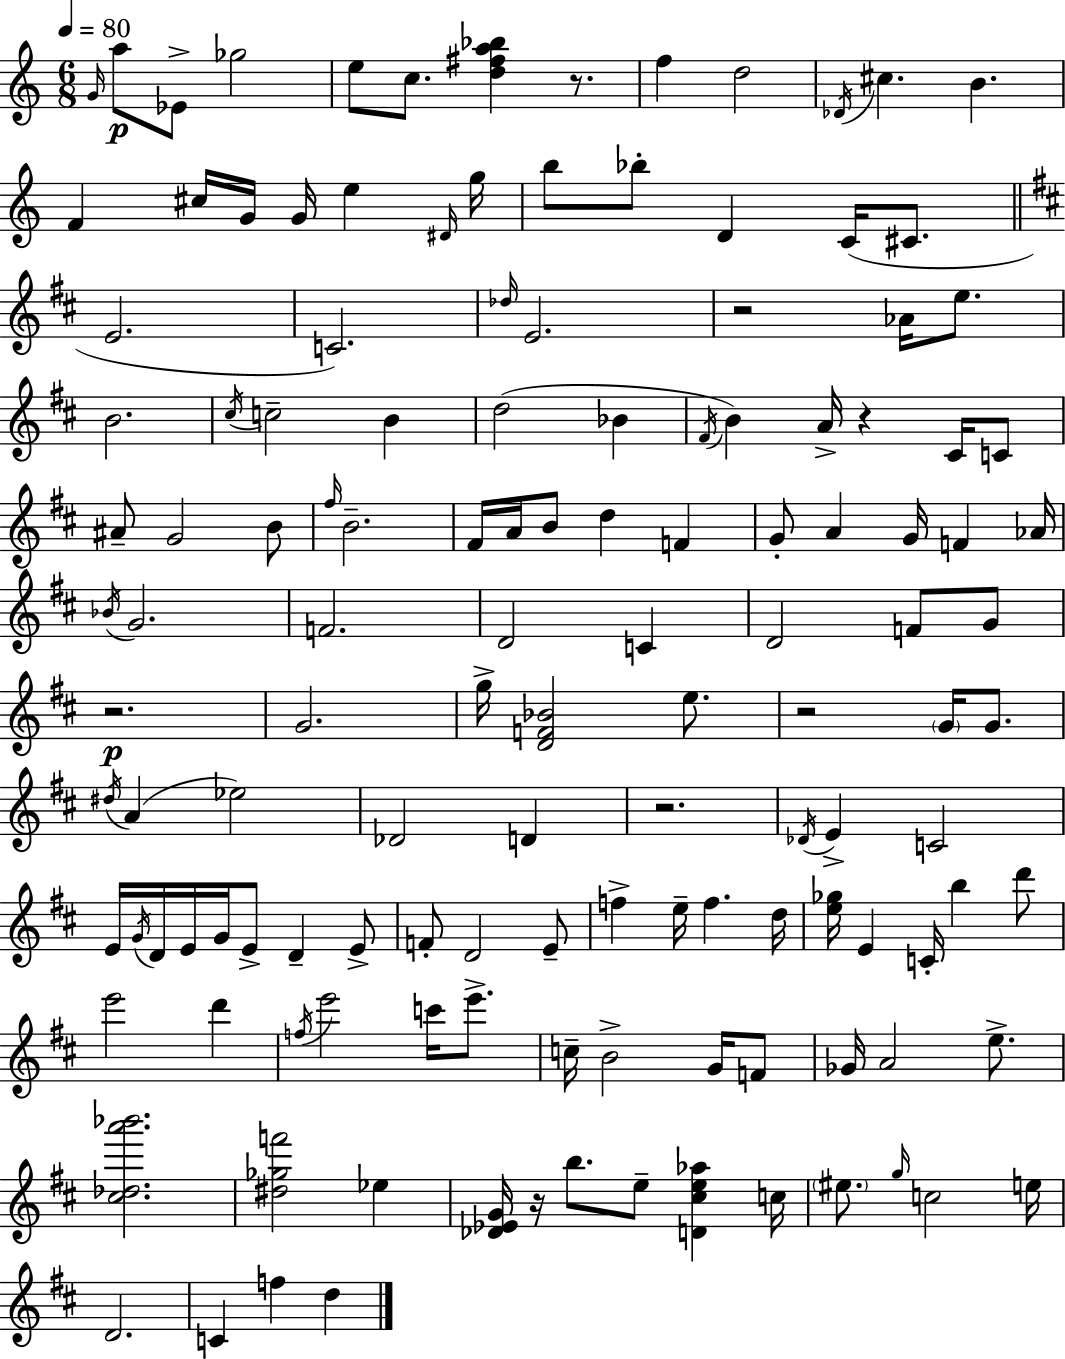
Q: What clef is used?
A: treble